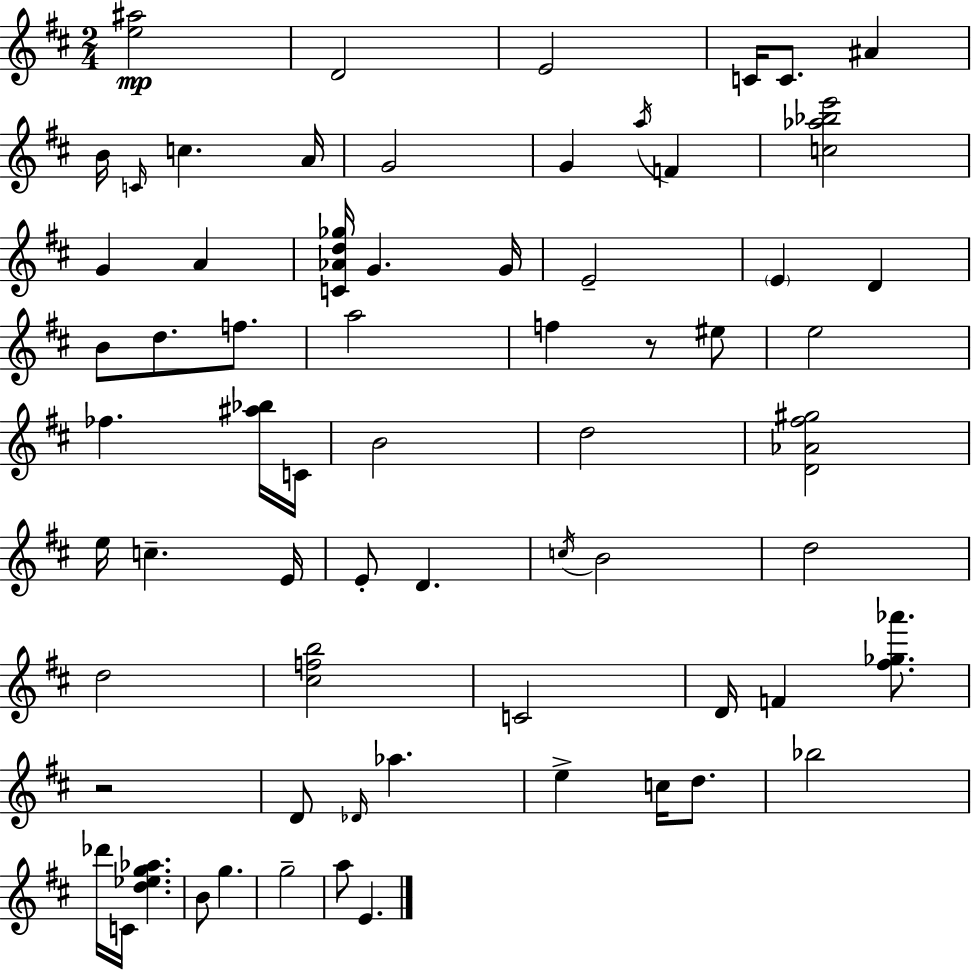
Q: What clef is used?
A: treble